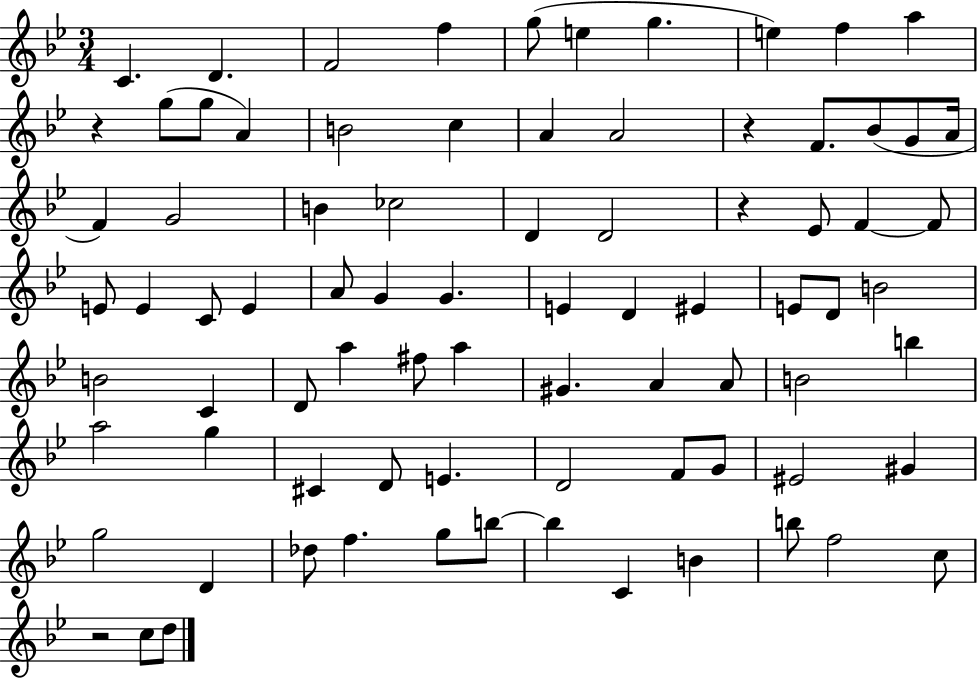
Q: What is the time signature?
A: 3/4